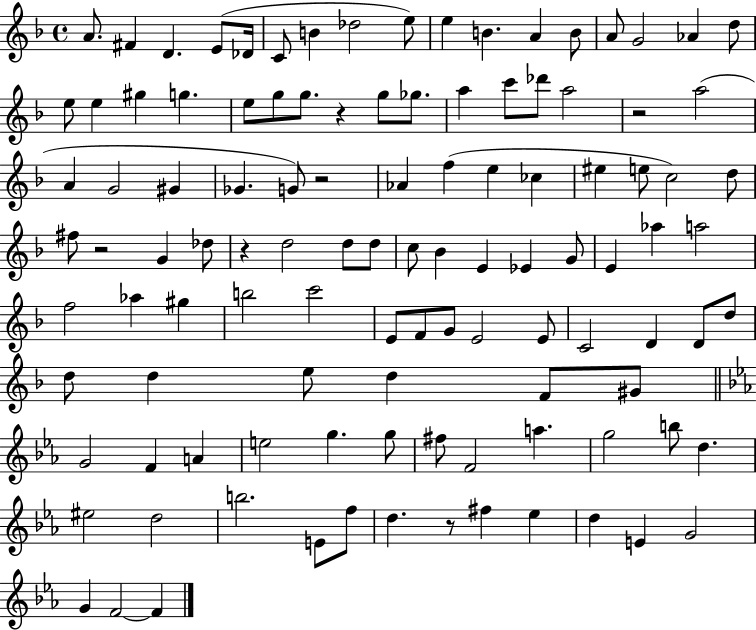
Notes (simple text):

A4/e. F#4/q D4/q. E4/e Db4/s C4/e B4/q Db5/h E5/e E5/q B4/q. A4/q B4/e A4/e G4/h Ab4/q D5/e E5/e E5/q G#5/q G5/q. E5/e G5/e G5/e. R/q G5/e Gb5/e. A5/q C6/e Db6/e A5/h R/h A5/h A4/q G4/h G#4/q Gb4/q. G4/e R/h Ab4/q F5/q E5/q Cb5/q E#5/q E5/e C5/h D5/e F#5/e R/h G4/q Db5/e R/q D5/h D5/e D5/e C5/e Bb4/q E4/q Eb4/q G4/e E4/q Ab5/q A5/h F5/h Ab5/q G#5/q B5/h C6/h E4/e F4/e G4/e E4/h E4/e C4/h D4/q D4/e D5/e D5/e D5/q E5/e D5/q F4/e G#4/e G4/h F4/q A4/q E5/h G5/q. G5/e F#5/e F4/h A5/q. G5/h B5/e D5/q. E#5/h D5/h B5/h. E4/e F5/e D5/q. R/e F#5/q Eb5/q D5/q E4/q G4/h G4/q F4/h F4/q